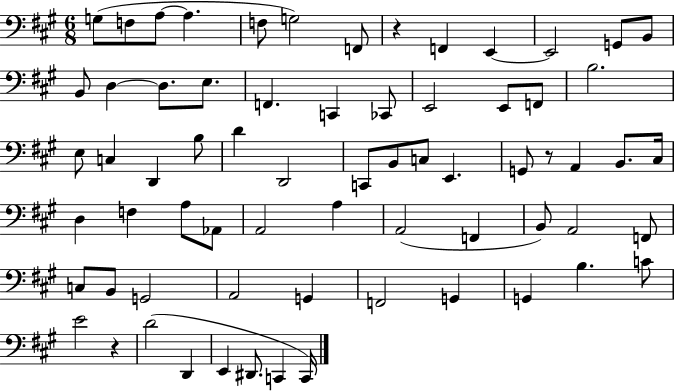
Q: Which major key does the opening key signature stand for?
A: A major